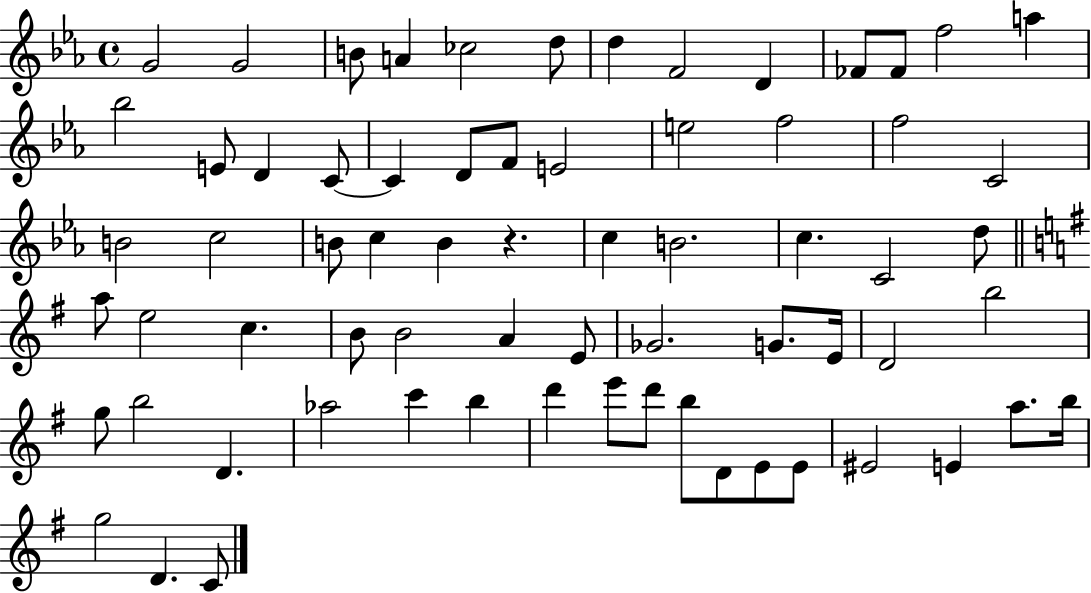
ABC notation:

X:1
T:
M:C
L:1/8
K:Eb
G4 G4 | =B =A2 _c4 d | d2 F4 D2 | _F _F =f4 =a2 |
b4 =E D2 C- | C2 D F =E4 | =e4 f4 | f4 C4 |
=B4 c4 | =B c2 =B2 z3 | c2 =B6 | c3 C4 d ||
K:G
a e4 c3 | B B4 A2 E | _G6 =G3/2 E/2 | D4 b4 |
g b4 D3 | _a4 c'2 b2 | d'2 e' d' b D E E | ^E4 =E2 a3/2 b/2 |
g4 D3 C |]